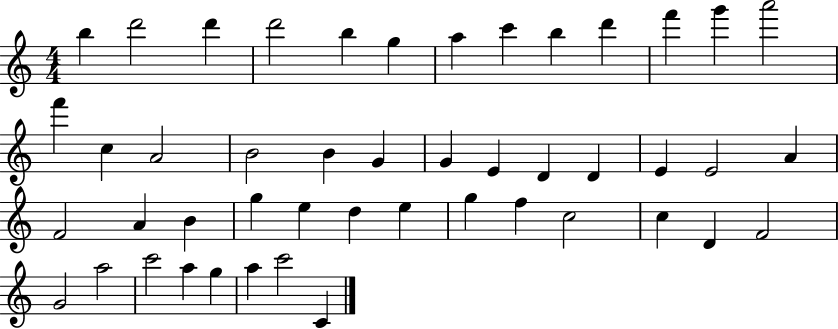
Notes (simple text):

B5/q D6/h D6/q D6/h B5/q G5/q A5/q C6/q B5/q D6/q F6/q G6/q A6/h F6/q C5/q A4/h B4/h B4/q G4/q G4/q E4/q D4/q D4/q E4/q E4/h A4/q F4/h A4/q B4/q G5/q E5/q D5/q E5/q G5/q F5/q C5/h C5/q D4/q F4/h G4/h A5/h C6/h A5/q G5/q A5/q C6/h C4/q